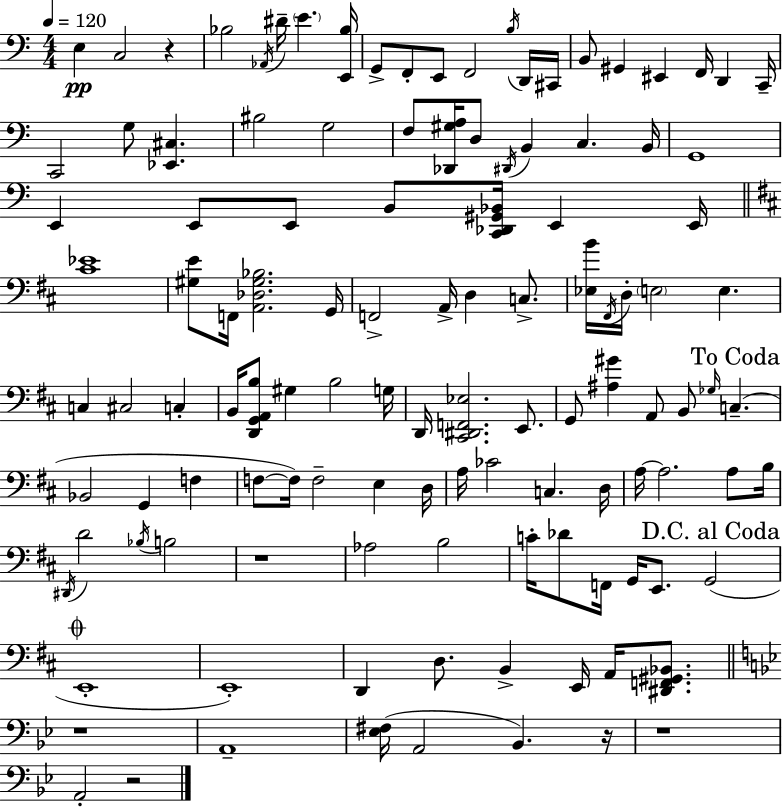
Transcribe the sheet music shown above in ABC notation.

X:1
T:
M:4/4
L:1/8
Q:1/4=120
K:C clef=bass
!pp!E,2 C,4 z2 | _B,4 {/_A,,/2} !tenuto!^D/2 E3 [E,,_B,]/2 | !accent!G,, .F,, E,, F,,4 {/B,/2} D,,/2 ^C,,/2 | B,, ^G,,2 ^E,,2 F,,/2 D,,2 !tenuto!C,,/2 |
C,,4 G, [_E,,^C,]3 | ^B,4 G,4 | F, [_D,,^G,A,]/2 =D, {/^D,,/2} B,,2 C,3 B,,/2 | G,,8 |
E,,2 E,, E,, B,, [C,,_D,,^G,,_B,,]/2 E,,2 E,,/2 ||
K:Bm clef=bass
[C_E]8 | [^G,E] =F,,/2 [A,,_D,^G,_B,]6 =G,,/2 | !accent!=F,,4 !accent!A,,/2 D,2 !accent!=C,3/2 | [_E,B]/2 {/F,,/2} .D,/2 =E,4 =E,3 |
=C,2 ^C,4 .=C,2 | B,,/2 [D,,G,,A,,B,] ^G,2 B,4 =G,/2 | D,,/2 [C,,^D,,=F,,_E,]6 =E,,3/2 | G,, [^A,^G]2 =A,, B,, {_G,/2} (!tenuto!=C,3 "^To Coda"|
_B,,4 G,,2 =F,2 | =F,- =F,/2) !tenuto!=F,4 E,2 D,/2 | A,/2 _C4 =C,3 D,/2 | A,/2- A,6 A, B,/2 |
{/^D,,/2} =D4 {/_B,/2} =B,4 | z8 | _A,4 B,4 | .=C/2 _D =F,,/2 G,,/2 E,,3/2 (G,,4 "^D.C. al Coda"|
!coda!.E,,8 | .E,,8) | D,,2 D,3/2 !accent!B,,2 E,,/2 A,,/2 [^D,,=F,,^G,,_B,,]3/2 ||
K:Bb clef=bass
z8 | !tenuto!A,,8 | ([E,^F,]/2 A,,4 B,,3) z/2 | z8 |
.A,,4 z4 |]